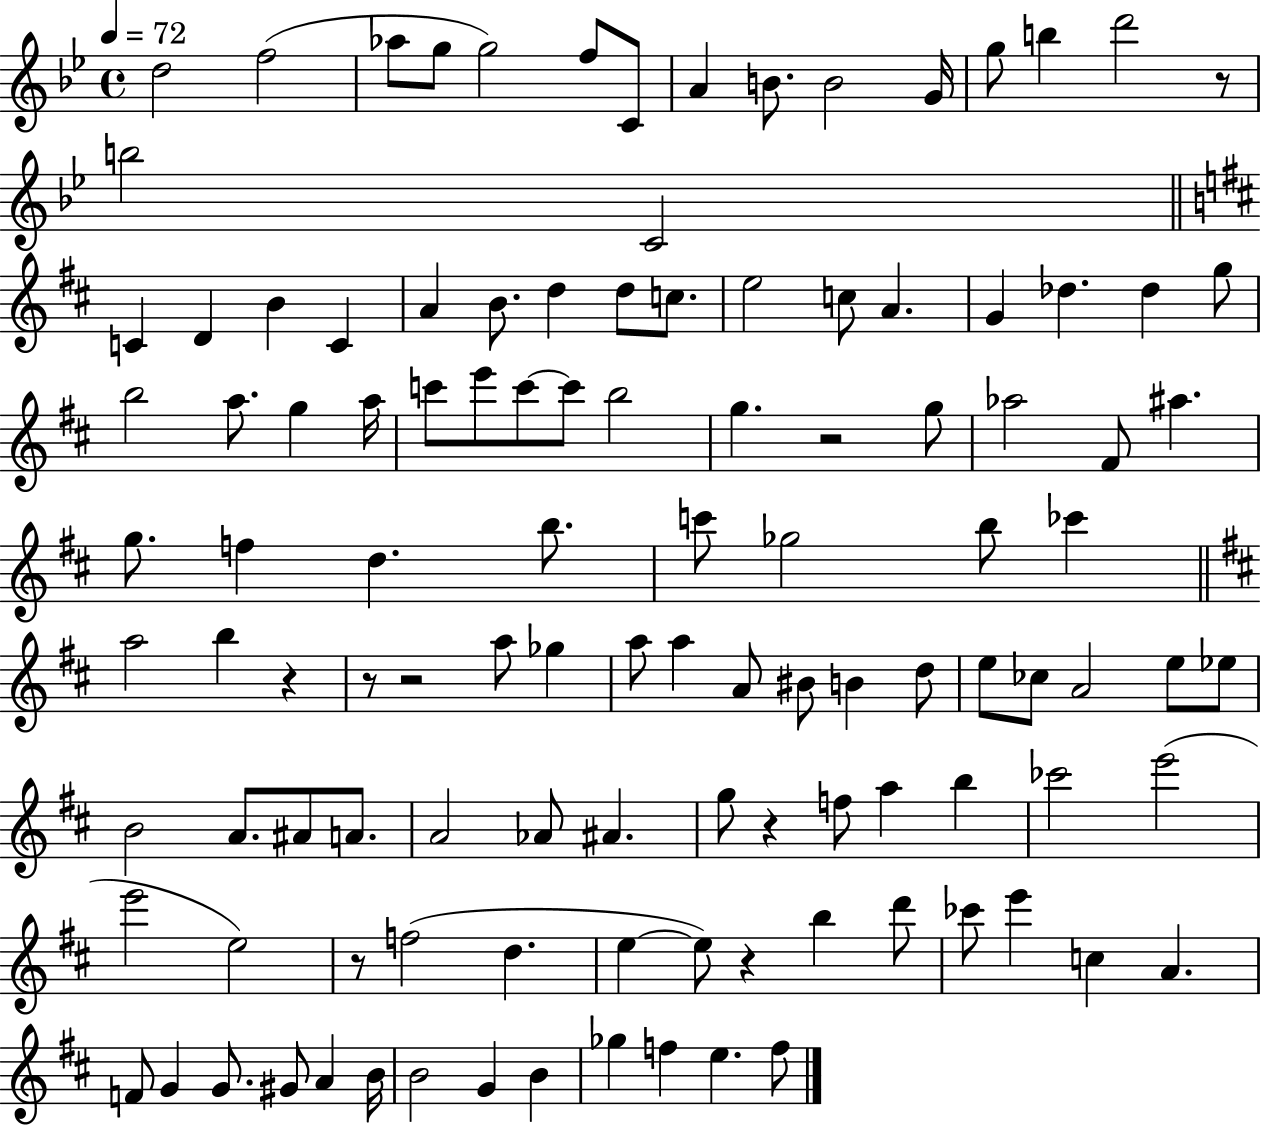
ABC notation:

X:1
T:
M:C
L:1/8
Q:1/4=72
K:Bb
d4 (f4 | _a g g4) f C | A2 =B3/2 =B4 G/2 | g =b2 d'4 z |
=b4 C4 ||
K:D
=C2 D2 B2 =C2 | A2 B3/2 d2 d =c3/2 | e4 =c A3 | G2 _d3 _d2 g |
b4 a3/2 g2 a/2 | =c' e' =c'- =c' b4 | g3 z4 g | _a4 F ^a3 |
g3/2 =f2 d3 b3/2 | =c' _g4 b _c'2 ||
K:D
a4 b2 z2 | z z4 a _g2 | a a2 A ^B =B2 d | e _c A4 e _e |
B4 A3/2 ^A =A3/2 | A4 _A ^A3 | g z2 =f a2 b2 | _c'4 (e'4 |
e'4 e4) | z (=f4 d3 | e2- e) z2 b2 d' | _c' e'2 =c2 A3 |
=F G2 G3/2 ^G A2 B/2 | B4 G2 B2 | _g2 =f2 e3 =f |]